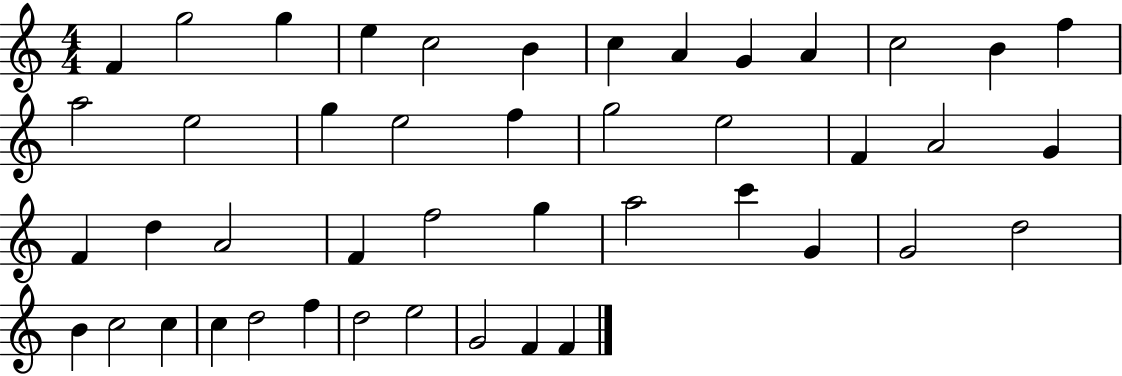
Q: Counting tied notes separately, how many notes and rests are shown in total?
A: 45